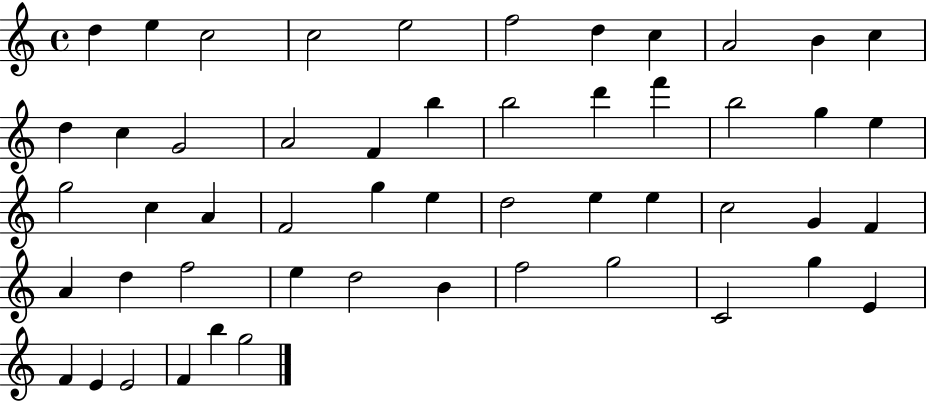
X:1
T:
M:C
L:1/8
K:C
d2 e2 c4 | c4 e4 | f4 d2 c2 | A4 B2 c2 |
d2 c2 G4 | A4 F2 b2 | b4 d'2 f'2 | b4 g2 e2 |
g4 c2 A2 | F4 g2 e2 | d4 e2 e2 | c4 G2 F2 |
A2 d2 f4 | e2 d4 B2 | f4 g4 | C4 g2 E2 |
F2 E2 E4 | F2 b2 g4 |]